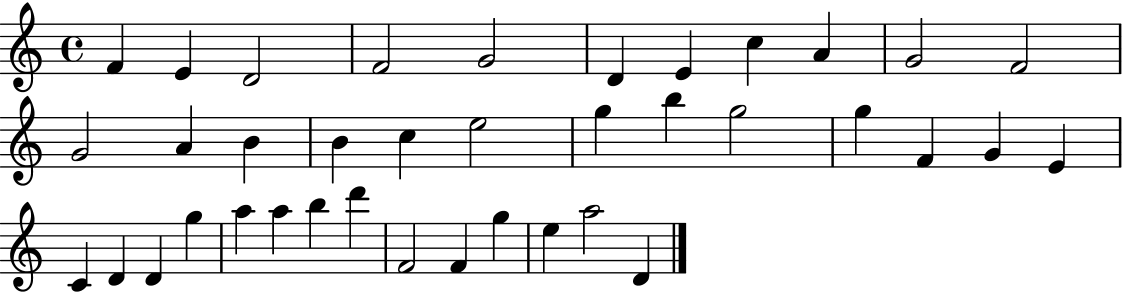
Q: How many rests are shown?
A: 0